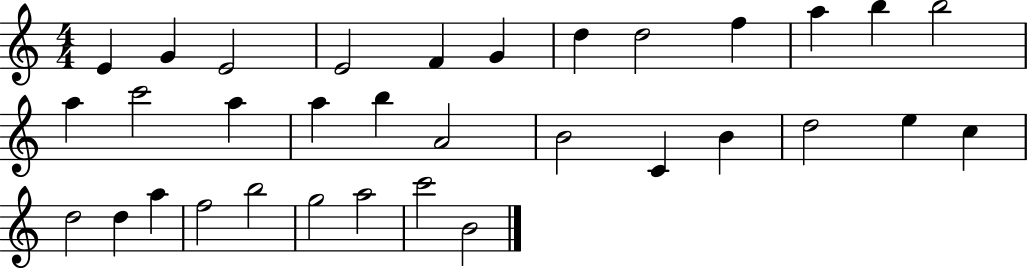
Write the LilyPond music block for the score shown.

{
  \clef treble
  \numericTimeSignature
  \time 4/4
  \key c \major
  e'4 g'4 e'2 | e'2 f'4 g'4 | d''4 d''2 f''4 | a''4 b''4 b''2 | \break a''4 c'''2 a''4 | a''4 b''4 a'2 | b'2 c'4 b'4 | d''2 e''4 c''4 | \break d''2 d''4 a''4 | f''2 b''2 | g''2 a''2 | c'''2 b'2 | \break \bar "|."
}